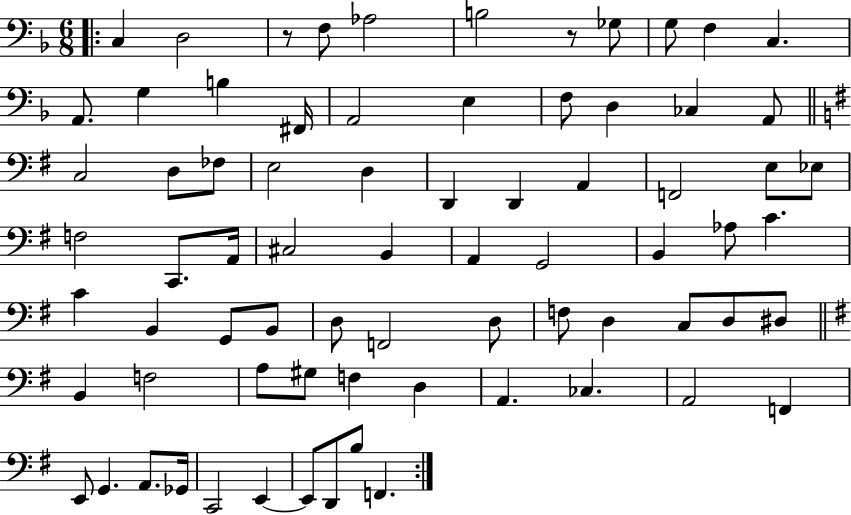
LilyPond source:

{
  \clef bass
  \numericTimeSignature
  \time 6/8
  \key f \major
  \repeat volta 2 { \bar ".|:" c4 d2 | r8 f8 aes2 | b2 r8 ges8 | g8 f4 c4. | \break a,8. g4 b4 fis,16 | a,2 e4 | f8 d4 ces4 a,8 | \bar "||" \break \key g \major c2 d8 fes8 | e2 d4 | d,4 d,4 a,4 | f,2 e8 ees8 | \break f2 c,8. a,16 | cis2 b,4 | a,4 g,2 | b,4 aes8 c'4. | \break c'4 b,4 g,8 b,8 | d8 f,2 d8 | f8 d4 c8 d8 dis8 | \bar "||" \break \key g \major b,4 f2 | a8 gis8 f4 d4 | a,4. ces4. | a,2 f,4 | \break e,8 g,4. a,8. ges,16 | c,2 e,4~ | e,8 d,8 b8 f,4. | }
}